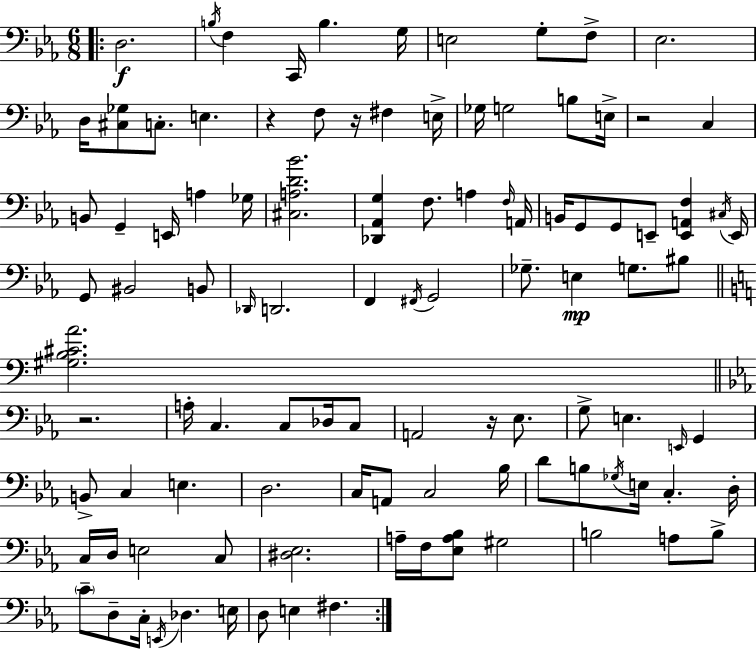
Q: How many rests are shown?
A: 5